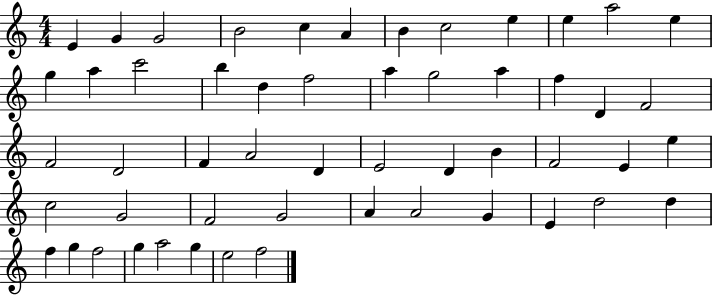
E4/q G4/q G4/h B4/h C5/q A4/q B4/q C5/h E5/q E5/q A5/h E5/q G5/q A5/q C6/h B5/q D5/q F5/h A5/q G5/h A5/q F5/q D4/q F4/h F4/h D4/h F4/q A4/h D4/q E4/h D4/q B4/q F4/h E4/q E5/q C5/h G4/h F4/h G4/h A4/q A4/h G4/q E4/q D5/h D5/q F5/q G5/q F5/h G5/q A5/h G5/q E5/h F5/h